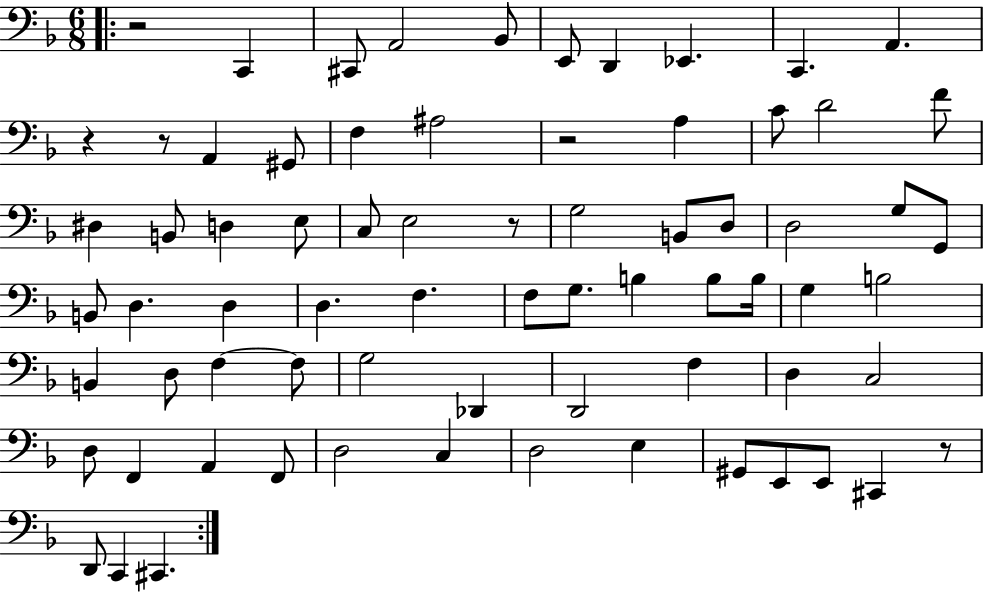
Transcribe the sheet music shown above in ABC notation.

X:1
T:
M:6/8
L:1/8
K:F clef=bass
|: z4 C,,2 | ^C,, A,,4 B,, | E,, D,,2 _E,,3 | C,,3 A,,3 |
z2 z A,,2 ^G,, | F,2 ^A,4 | z4 A,2 | C D4 F |
^D,2 =B,, =D,2 E, | C, E,4 z | G,4 =B,, D, | D,4 G, G,, |
=B,, D,3 D,2 | D,3 F,3 | F, G,3/2 =B,2 =B, =B,/2 | G,2 =B,4 |
=B,,2 D, F,2- F, | G,4 _D,,2 | D,,4 F,2 | D,2 C,4 |
D, F,,2 A,,2 F,, | D,4 C,2 | D,4 E,2 | ^G,, E,, E,, ^C,,2 z |
D,, C,,2 ^C,,3 :|